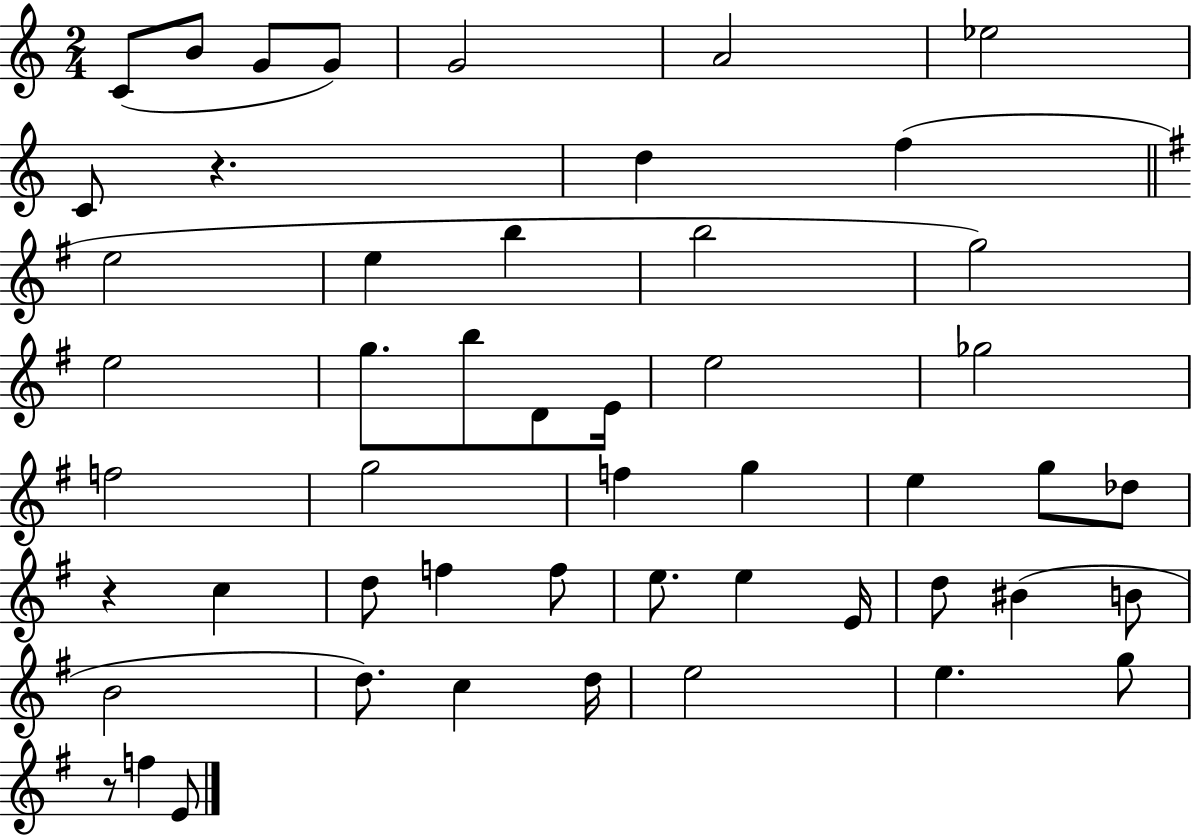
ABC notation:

X:1
T:
M:2/4
L:1/8
K:C
(C B G G) | G4 | A4 | _e4 |
C z3 | d2 (f2 ||
K:G
e4 | e2 b2 | b4 | g4) |
e4 | g3/2 b D E/2 | e4 | _g4 |
=f4 | g4 | =f2 g2 | e2 g _d |
z2 c2 | d =f2 =f | e3/2 e2 E/2 | d (^B2 =B |
B4 | d3/2) c2 d/2 | e4 | e3 g |
z =f2 E |]